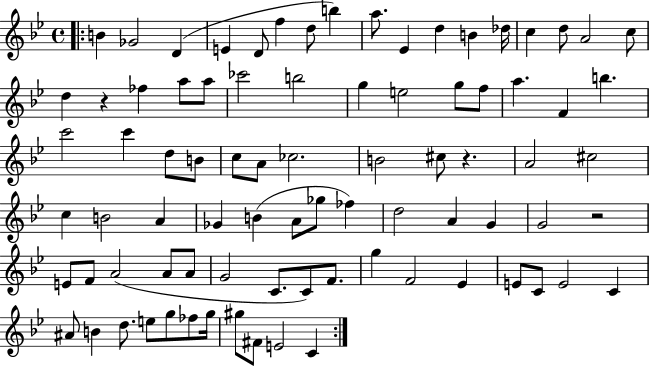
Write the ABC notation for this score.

X:1
T:
M:C
L:1/8
K:Bb
|: =B2 _G4 (D2 | =E2 D f2 d =b2) | a3/2 E2 d2 =B2 _d/2 | c2 d A4 c |
d2 z2 _f2 a a | _c'4 =b4 | g2 =e4 g f | a3 F2 =b3 |
c'4 c'2 d =B | c A _c6 | =B4 ^c z3 | A4 ^c4 |
c2 =B4 A2 | _G2 (=B2 A _g _f2) | d4 A2 G2 | G4 z4 |
=E F (A4 A A | G4 C3/2 C) F3/2 | g2 F4 E2 | =E C =E4 C2 |
^A =B2 d3/2 =e g _f g/2 | ^g ^F =E4 C2 :|